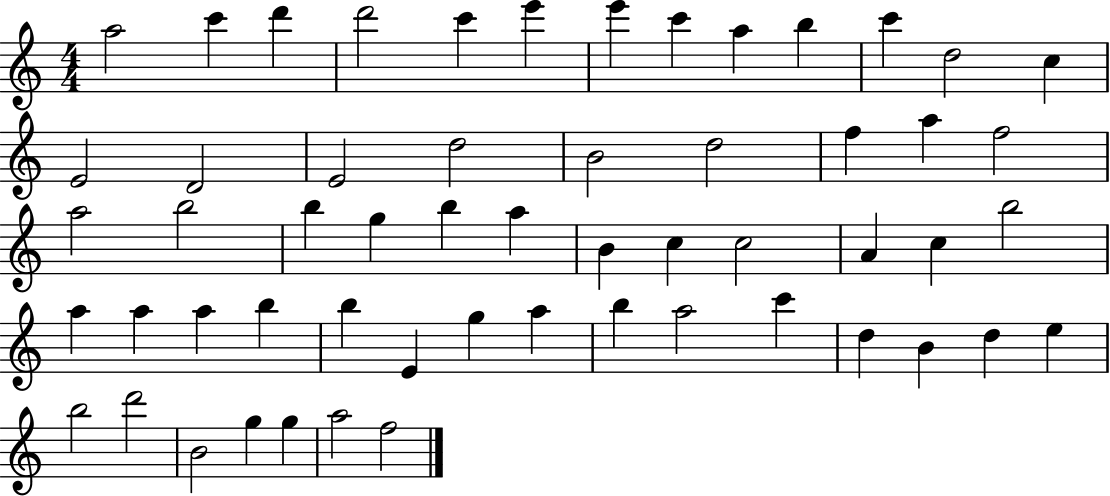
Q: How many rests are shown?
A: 0